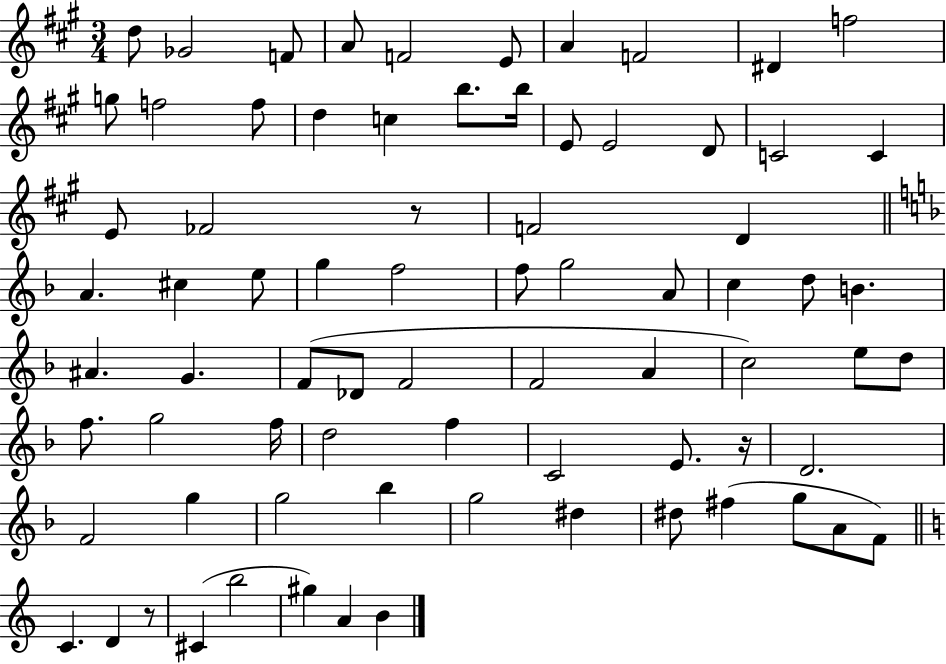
D5/e Gb4/h F4/e A4/e F4/h E4/e A4/q F4/h D#4/q F5/h G5/e F5/h F5/e D5/q C5/q B5/e. B5/s E4/e E4/h D4/e C4/h C4/q E4/e Fb4/h R/e F4/h D4/q A4/q. C#5/q E5/e G5/q F5/h F5/e G5/h A4/e C5/q D5/e B4/q. A#4/q. G4/q. F4/e Db4/e F4/h F4/h A4/q C5/h E5/e D5/e F5/e. G5/h F5/s D5/h F5/q C4/h E4/e. R/s D4/h. F4/h G5/q G5/h Bb5/q G5/h D#5/q D#5/e F#5/q G5/e A4/e F4/e C4/q. D4/q R/e C#4/q B5/h G#5/q A4/q B4/q